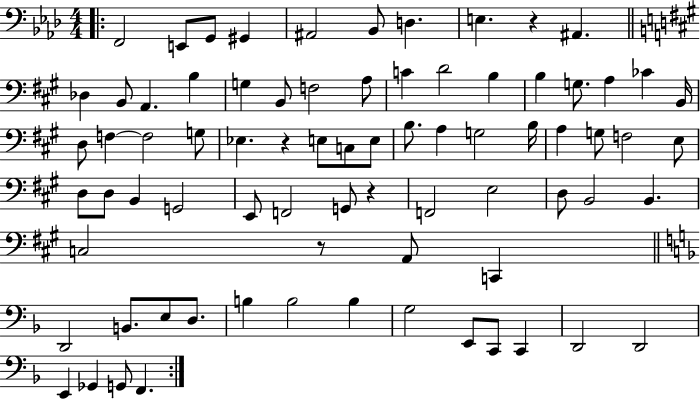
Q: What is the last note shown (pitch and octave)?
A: F2